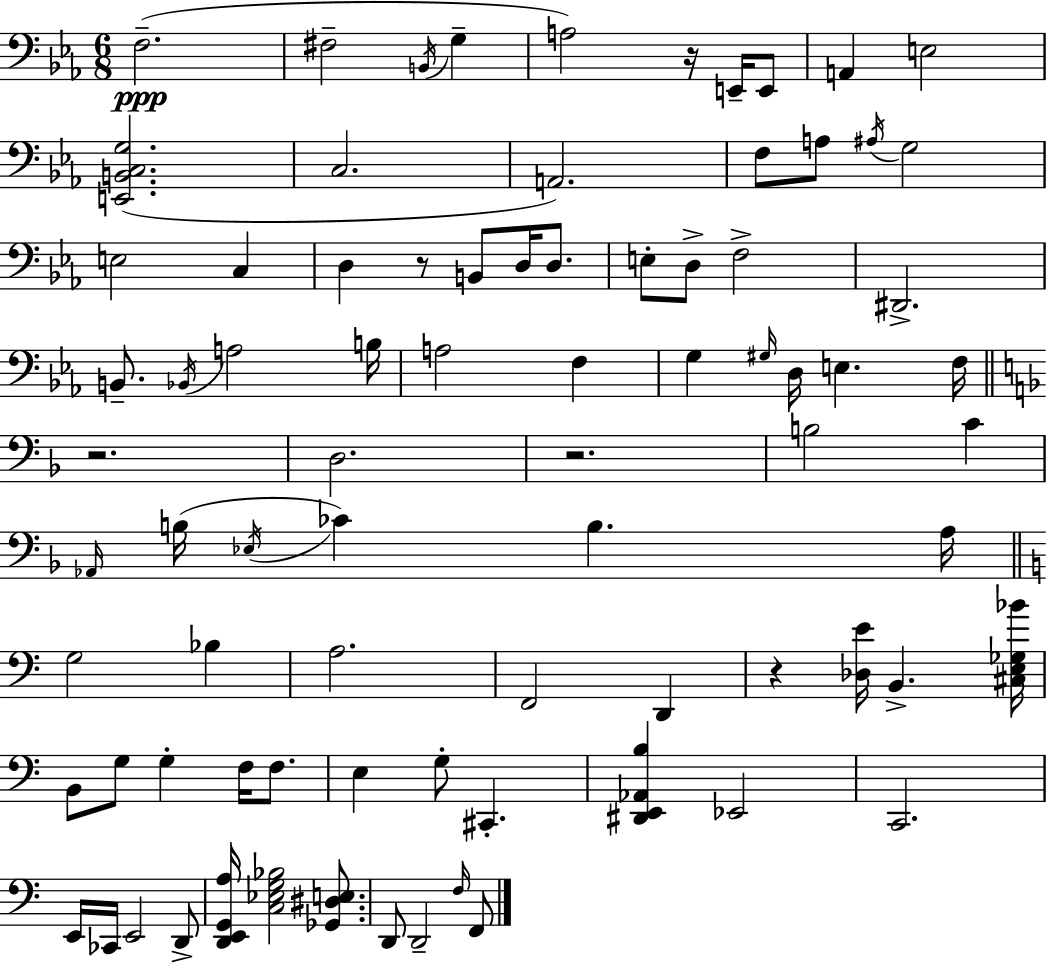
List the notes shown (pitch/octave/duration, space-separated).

F3/h. F#3/h {B2/s} G3/q A3/h R/s E2/s E2/e A2/q E3/h [E2,B2,C3,G3]/h. C3/h. A2/h. F3/e A3/e {A#3/s} G3/h E3/h C3/q D3/q R/e B2/e D3/s D3/e. E3/e D3/e F3/h D#2/h. B2/e. {Bb2/s} A3/h B3/s A3/h F3/q G3/q {G#3/s} D3/s E3/q. F3/s R/h. D3/h. R/h. B3/h C4/q {Ab2/s} B3/s {Eb3/s} Cb4/q B3/q. A3/s G3/h Bb3/q A3/h. F2/h D2/q R/q [Db3,E4]/s B2/q. [C#3,E3,Gb3,Bb4]/s B2/e G3/e G3/q F3/s F3/e. E3/q G3/e C#2/q. [D#2,E2,Ab2,B3]/q Eb2/h C2/h. E2/s Cb2/s E2/h D2/e [D2,E2,G2,A3]/s [C3,Eb3,G3,Bb3]/h [Gb2,D#3,E3]/e. D2/e D2/h {F3/s} F2/e